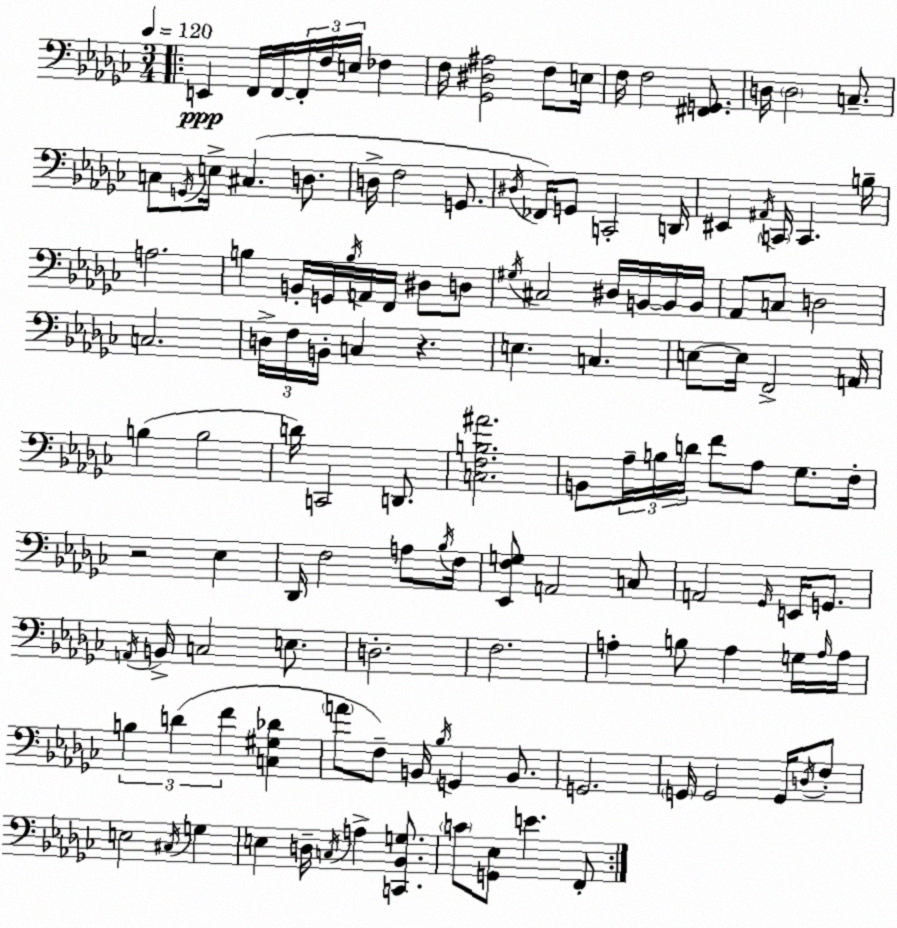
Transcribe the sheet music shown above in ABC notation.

X:1
T:
M:3/4
L:1/8
Q:1/4=120
K:Ebm clef=bass
|: !ppp!=E,,2 F,,/2 F,,/2- (3.F,,/2 F,/2 =E,/2 _F,2 | F,/2 [G,,^D,^A,]4 F, =E,/2 | F,/2 F,4 [^F,,=G,,]3/2 | =D,/2 =D,4 !tenuto!=C,3/2 |
=C, {/=G,,/2} !accent!=E,/2 (^C,3 =D,3/2 | !accent!=D,/2 F,4 =G,,3/2 | {/^D,/2} _F,,/2) =G,, .=C,,4 =D,,/2 | ^E,,2 {/^A,,/2} =C,,/2 =C,,3 !tenuto!=B,/2 |
=A,6 | =B,2 .=B,,/2 =G,,/2 {/=B,/2} =A,,/2 F,,/2 ^D, =D, | {/^G,/2} ^C,4 ^D,/2 =B,,/2- =B,,/2 =B,,/2 | A,, =C, =D,4 |
=C,6 | (3!accent!=D,/2 F,/2 .=B,,/2 =C,2 z3 | =E,3 =C,3 | =E,- =E,/2 !accent!F,,4 =A,,/2 |
(=B,2 =B,4 | =D/2) =C,,4 =D,,3/2 | [=C,F,=B,^A]6 | =B,, (3!tenuto!A,/2 =B,/2 =D/2 F A, G,3/2 .F,/2 |
z4 E,2 | D,,/2 F,4 =A, {/B,/2} F,/2 | [E,,F,=G,] =A,,4 =C, | =A,,4 {G,,/2} =E,,/2 =G,,3/2 |
{/=A,,/2} !accent!=B,,/2 =C,4 =E,3/2 | .=D,6 | F,6 | .=A,2 =B, =A,2 =G,/2 {=A,/2} =A,/2 |
(3=B,2 (=D2 F2 [=C,^G,_D]2 | =A !tenuto!F,) =B,,/2 {/_B,/2} =G,,2 =B,,3/2 | =G,,6 | =G,,/2 =G,,4 =G,,/2 {/=D,/2} .F, |
=E,4 {/^C,/2} =G,2 | =E,2 !tenuto!=D,/2 {/=C,/2} !accent!=A,2 [=C,,B,,=G,]3/2 | =C [=G,,E,] =E3 .F,, :|